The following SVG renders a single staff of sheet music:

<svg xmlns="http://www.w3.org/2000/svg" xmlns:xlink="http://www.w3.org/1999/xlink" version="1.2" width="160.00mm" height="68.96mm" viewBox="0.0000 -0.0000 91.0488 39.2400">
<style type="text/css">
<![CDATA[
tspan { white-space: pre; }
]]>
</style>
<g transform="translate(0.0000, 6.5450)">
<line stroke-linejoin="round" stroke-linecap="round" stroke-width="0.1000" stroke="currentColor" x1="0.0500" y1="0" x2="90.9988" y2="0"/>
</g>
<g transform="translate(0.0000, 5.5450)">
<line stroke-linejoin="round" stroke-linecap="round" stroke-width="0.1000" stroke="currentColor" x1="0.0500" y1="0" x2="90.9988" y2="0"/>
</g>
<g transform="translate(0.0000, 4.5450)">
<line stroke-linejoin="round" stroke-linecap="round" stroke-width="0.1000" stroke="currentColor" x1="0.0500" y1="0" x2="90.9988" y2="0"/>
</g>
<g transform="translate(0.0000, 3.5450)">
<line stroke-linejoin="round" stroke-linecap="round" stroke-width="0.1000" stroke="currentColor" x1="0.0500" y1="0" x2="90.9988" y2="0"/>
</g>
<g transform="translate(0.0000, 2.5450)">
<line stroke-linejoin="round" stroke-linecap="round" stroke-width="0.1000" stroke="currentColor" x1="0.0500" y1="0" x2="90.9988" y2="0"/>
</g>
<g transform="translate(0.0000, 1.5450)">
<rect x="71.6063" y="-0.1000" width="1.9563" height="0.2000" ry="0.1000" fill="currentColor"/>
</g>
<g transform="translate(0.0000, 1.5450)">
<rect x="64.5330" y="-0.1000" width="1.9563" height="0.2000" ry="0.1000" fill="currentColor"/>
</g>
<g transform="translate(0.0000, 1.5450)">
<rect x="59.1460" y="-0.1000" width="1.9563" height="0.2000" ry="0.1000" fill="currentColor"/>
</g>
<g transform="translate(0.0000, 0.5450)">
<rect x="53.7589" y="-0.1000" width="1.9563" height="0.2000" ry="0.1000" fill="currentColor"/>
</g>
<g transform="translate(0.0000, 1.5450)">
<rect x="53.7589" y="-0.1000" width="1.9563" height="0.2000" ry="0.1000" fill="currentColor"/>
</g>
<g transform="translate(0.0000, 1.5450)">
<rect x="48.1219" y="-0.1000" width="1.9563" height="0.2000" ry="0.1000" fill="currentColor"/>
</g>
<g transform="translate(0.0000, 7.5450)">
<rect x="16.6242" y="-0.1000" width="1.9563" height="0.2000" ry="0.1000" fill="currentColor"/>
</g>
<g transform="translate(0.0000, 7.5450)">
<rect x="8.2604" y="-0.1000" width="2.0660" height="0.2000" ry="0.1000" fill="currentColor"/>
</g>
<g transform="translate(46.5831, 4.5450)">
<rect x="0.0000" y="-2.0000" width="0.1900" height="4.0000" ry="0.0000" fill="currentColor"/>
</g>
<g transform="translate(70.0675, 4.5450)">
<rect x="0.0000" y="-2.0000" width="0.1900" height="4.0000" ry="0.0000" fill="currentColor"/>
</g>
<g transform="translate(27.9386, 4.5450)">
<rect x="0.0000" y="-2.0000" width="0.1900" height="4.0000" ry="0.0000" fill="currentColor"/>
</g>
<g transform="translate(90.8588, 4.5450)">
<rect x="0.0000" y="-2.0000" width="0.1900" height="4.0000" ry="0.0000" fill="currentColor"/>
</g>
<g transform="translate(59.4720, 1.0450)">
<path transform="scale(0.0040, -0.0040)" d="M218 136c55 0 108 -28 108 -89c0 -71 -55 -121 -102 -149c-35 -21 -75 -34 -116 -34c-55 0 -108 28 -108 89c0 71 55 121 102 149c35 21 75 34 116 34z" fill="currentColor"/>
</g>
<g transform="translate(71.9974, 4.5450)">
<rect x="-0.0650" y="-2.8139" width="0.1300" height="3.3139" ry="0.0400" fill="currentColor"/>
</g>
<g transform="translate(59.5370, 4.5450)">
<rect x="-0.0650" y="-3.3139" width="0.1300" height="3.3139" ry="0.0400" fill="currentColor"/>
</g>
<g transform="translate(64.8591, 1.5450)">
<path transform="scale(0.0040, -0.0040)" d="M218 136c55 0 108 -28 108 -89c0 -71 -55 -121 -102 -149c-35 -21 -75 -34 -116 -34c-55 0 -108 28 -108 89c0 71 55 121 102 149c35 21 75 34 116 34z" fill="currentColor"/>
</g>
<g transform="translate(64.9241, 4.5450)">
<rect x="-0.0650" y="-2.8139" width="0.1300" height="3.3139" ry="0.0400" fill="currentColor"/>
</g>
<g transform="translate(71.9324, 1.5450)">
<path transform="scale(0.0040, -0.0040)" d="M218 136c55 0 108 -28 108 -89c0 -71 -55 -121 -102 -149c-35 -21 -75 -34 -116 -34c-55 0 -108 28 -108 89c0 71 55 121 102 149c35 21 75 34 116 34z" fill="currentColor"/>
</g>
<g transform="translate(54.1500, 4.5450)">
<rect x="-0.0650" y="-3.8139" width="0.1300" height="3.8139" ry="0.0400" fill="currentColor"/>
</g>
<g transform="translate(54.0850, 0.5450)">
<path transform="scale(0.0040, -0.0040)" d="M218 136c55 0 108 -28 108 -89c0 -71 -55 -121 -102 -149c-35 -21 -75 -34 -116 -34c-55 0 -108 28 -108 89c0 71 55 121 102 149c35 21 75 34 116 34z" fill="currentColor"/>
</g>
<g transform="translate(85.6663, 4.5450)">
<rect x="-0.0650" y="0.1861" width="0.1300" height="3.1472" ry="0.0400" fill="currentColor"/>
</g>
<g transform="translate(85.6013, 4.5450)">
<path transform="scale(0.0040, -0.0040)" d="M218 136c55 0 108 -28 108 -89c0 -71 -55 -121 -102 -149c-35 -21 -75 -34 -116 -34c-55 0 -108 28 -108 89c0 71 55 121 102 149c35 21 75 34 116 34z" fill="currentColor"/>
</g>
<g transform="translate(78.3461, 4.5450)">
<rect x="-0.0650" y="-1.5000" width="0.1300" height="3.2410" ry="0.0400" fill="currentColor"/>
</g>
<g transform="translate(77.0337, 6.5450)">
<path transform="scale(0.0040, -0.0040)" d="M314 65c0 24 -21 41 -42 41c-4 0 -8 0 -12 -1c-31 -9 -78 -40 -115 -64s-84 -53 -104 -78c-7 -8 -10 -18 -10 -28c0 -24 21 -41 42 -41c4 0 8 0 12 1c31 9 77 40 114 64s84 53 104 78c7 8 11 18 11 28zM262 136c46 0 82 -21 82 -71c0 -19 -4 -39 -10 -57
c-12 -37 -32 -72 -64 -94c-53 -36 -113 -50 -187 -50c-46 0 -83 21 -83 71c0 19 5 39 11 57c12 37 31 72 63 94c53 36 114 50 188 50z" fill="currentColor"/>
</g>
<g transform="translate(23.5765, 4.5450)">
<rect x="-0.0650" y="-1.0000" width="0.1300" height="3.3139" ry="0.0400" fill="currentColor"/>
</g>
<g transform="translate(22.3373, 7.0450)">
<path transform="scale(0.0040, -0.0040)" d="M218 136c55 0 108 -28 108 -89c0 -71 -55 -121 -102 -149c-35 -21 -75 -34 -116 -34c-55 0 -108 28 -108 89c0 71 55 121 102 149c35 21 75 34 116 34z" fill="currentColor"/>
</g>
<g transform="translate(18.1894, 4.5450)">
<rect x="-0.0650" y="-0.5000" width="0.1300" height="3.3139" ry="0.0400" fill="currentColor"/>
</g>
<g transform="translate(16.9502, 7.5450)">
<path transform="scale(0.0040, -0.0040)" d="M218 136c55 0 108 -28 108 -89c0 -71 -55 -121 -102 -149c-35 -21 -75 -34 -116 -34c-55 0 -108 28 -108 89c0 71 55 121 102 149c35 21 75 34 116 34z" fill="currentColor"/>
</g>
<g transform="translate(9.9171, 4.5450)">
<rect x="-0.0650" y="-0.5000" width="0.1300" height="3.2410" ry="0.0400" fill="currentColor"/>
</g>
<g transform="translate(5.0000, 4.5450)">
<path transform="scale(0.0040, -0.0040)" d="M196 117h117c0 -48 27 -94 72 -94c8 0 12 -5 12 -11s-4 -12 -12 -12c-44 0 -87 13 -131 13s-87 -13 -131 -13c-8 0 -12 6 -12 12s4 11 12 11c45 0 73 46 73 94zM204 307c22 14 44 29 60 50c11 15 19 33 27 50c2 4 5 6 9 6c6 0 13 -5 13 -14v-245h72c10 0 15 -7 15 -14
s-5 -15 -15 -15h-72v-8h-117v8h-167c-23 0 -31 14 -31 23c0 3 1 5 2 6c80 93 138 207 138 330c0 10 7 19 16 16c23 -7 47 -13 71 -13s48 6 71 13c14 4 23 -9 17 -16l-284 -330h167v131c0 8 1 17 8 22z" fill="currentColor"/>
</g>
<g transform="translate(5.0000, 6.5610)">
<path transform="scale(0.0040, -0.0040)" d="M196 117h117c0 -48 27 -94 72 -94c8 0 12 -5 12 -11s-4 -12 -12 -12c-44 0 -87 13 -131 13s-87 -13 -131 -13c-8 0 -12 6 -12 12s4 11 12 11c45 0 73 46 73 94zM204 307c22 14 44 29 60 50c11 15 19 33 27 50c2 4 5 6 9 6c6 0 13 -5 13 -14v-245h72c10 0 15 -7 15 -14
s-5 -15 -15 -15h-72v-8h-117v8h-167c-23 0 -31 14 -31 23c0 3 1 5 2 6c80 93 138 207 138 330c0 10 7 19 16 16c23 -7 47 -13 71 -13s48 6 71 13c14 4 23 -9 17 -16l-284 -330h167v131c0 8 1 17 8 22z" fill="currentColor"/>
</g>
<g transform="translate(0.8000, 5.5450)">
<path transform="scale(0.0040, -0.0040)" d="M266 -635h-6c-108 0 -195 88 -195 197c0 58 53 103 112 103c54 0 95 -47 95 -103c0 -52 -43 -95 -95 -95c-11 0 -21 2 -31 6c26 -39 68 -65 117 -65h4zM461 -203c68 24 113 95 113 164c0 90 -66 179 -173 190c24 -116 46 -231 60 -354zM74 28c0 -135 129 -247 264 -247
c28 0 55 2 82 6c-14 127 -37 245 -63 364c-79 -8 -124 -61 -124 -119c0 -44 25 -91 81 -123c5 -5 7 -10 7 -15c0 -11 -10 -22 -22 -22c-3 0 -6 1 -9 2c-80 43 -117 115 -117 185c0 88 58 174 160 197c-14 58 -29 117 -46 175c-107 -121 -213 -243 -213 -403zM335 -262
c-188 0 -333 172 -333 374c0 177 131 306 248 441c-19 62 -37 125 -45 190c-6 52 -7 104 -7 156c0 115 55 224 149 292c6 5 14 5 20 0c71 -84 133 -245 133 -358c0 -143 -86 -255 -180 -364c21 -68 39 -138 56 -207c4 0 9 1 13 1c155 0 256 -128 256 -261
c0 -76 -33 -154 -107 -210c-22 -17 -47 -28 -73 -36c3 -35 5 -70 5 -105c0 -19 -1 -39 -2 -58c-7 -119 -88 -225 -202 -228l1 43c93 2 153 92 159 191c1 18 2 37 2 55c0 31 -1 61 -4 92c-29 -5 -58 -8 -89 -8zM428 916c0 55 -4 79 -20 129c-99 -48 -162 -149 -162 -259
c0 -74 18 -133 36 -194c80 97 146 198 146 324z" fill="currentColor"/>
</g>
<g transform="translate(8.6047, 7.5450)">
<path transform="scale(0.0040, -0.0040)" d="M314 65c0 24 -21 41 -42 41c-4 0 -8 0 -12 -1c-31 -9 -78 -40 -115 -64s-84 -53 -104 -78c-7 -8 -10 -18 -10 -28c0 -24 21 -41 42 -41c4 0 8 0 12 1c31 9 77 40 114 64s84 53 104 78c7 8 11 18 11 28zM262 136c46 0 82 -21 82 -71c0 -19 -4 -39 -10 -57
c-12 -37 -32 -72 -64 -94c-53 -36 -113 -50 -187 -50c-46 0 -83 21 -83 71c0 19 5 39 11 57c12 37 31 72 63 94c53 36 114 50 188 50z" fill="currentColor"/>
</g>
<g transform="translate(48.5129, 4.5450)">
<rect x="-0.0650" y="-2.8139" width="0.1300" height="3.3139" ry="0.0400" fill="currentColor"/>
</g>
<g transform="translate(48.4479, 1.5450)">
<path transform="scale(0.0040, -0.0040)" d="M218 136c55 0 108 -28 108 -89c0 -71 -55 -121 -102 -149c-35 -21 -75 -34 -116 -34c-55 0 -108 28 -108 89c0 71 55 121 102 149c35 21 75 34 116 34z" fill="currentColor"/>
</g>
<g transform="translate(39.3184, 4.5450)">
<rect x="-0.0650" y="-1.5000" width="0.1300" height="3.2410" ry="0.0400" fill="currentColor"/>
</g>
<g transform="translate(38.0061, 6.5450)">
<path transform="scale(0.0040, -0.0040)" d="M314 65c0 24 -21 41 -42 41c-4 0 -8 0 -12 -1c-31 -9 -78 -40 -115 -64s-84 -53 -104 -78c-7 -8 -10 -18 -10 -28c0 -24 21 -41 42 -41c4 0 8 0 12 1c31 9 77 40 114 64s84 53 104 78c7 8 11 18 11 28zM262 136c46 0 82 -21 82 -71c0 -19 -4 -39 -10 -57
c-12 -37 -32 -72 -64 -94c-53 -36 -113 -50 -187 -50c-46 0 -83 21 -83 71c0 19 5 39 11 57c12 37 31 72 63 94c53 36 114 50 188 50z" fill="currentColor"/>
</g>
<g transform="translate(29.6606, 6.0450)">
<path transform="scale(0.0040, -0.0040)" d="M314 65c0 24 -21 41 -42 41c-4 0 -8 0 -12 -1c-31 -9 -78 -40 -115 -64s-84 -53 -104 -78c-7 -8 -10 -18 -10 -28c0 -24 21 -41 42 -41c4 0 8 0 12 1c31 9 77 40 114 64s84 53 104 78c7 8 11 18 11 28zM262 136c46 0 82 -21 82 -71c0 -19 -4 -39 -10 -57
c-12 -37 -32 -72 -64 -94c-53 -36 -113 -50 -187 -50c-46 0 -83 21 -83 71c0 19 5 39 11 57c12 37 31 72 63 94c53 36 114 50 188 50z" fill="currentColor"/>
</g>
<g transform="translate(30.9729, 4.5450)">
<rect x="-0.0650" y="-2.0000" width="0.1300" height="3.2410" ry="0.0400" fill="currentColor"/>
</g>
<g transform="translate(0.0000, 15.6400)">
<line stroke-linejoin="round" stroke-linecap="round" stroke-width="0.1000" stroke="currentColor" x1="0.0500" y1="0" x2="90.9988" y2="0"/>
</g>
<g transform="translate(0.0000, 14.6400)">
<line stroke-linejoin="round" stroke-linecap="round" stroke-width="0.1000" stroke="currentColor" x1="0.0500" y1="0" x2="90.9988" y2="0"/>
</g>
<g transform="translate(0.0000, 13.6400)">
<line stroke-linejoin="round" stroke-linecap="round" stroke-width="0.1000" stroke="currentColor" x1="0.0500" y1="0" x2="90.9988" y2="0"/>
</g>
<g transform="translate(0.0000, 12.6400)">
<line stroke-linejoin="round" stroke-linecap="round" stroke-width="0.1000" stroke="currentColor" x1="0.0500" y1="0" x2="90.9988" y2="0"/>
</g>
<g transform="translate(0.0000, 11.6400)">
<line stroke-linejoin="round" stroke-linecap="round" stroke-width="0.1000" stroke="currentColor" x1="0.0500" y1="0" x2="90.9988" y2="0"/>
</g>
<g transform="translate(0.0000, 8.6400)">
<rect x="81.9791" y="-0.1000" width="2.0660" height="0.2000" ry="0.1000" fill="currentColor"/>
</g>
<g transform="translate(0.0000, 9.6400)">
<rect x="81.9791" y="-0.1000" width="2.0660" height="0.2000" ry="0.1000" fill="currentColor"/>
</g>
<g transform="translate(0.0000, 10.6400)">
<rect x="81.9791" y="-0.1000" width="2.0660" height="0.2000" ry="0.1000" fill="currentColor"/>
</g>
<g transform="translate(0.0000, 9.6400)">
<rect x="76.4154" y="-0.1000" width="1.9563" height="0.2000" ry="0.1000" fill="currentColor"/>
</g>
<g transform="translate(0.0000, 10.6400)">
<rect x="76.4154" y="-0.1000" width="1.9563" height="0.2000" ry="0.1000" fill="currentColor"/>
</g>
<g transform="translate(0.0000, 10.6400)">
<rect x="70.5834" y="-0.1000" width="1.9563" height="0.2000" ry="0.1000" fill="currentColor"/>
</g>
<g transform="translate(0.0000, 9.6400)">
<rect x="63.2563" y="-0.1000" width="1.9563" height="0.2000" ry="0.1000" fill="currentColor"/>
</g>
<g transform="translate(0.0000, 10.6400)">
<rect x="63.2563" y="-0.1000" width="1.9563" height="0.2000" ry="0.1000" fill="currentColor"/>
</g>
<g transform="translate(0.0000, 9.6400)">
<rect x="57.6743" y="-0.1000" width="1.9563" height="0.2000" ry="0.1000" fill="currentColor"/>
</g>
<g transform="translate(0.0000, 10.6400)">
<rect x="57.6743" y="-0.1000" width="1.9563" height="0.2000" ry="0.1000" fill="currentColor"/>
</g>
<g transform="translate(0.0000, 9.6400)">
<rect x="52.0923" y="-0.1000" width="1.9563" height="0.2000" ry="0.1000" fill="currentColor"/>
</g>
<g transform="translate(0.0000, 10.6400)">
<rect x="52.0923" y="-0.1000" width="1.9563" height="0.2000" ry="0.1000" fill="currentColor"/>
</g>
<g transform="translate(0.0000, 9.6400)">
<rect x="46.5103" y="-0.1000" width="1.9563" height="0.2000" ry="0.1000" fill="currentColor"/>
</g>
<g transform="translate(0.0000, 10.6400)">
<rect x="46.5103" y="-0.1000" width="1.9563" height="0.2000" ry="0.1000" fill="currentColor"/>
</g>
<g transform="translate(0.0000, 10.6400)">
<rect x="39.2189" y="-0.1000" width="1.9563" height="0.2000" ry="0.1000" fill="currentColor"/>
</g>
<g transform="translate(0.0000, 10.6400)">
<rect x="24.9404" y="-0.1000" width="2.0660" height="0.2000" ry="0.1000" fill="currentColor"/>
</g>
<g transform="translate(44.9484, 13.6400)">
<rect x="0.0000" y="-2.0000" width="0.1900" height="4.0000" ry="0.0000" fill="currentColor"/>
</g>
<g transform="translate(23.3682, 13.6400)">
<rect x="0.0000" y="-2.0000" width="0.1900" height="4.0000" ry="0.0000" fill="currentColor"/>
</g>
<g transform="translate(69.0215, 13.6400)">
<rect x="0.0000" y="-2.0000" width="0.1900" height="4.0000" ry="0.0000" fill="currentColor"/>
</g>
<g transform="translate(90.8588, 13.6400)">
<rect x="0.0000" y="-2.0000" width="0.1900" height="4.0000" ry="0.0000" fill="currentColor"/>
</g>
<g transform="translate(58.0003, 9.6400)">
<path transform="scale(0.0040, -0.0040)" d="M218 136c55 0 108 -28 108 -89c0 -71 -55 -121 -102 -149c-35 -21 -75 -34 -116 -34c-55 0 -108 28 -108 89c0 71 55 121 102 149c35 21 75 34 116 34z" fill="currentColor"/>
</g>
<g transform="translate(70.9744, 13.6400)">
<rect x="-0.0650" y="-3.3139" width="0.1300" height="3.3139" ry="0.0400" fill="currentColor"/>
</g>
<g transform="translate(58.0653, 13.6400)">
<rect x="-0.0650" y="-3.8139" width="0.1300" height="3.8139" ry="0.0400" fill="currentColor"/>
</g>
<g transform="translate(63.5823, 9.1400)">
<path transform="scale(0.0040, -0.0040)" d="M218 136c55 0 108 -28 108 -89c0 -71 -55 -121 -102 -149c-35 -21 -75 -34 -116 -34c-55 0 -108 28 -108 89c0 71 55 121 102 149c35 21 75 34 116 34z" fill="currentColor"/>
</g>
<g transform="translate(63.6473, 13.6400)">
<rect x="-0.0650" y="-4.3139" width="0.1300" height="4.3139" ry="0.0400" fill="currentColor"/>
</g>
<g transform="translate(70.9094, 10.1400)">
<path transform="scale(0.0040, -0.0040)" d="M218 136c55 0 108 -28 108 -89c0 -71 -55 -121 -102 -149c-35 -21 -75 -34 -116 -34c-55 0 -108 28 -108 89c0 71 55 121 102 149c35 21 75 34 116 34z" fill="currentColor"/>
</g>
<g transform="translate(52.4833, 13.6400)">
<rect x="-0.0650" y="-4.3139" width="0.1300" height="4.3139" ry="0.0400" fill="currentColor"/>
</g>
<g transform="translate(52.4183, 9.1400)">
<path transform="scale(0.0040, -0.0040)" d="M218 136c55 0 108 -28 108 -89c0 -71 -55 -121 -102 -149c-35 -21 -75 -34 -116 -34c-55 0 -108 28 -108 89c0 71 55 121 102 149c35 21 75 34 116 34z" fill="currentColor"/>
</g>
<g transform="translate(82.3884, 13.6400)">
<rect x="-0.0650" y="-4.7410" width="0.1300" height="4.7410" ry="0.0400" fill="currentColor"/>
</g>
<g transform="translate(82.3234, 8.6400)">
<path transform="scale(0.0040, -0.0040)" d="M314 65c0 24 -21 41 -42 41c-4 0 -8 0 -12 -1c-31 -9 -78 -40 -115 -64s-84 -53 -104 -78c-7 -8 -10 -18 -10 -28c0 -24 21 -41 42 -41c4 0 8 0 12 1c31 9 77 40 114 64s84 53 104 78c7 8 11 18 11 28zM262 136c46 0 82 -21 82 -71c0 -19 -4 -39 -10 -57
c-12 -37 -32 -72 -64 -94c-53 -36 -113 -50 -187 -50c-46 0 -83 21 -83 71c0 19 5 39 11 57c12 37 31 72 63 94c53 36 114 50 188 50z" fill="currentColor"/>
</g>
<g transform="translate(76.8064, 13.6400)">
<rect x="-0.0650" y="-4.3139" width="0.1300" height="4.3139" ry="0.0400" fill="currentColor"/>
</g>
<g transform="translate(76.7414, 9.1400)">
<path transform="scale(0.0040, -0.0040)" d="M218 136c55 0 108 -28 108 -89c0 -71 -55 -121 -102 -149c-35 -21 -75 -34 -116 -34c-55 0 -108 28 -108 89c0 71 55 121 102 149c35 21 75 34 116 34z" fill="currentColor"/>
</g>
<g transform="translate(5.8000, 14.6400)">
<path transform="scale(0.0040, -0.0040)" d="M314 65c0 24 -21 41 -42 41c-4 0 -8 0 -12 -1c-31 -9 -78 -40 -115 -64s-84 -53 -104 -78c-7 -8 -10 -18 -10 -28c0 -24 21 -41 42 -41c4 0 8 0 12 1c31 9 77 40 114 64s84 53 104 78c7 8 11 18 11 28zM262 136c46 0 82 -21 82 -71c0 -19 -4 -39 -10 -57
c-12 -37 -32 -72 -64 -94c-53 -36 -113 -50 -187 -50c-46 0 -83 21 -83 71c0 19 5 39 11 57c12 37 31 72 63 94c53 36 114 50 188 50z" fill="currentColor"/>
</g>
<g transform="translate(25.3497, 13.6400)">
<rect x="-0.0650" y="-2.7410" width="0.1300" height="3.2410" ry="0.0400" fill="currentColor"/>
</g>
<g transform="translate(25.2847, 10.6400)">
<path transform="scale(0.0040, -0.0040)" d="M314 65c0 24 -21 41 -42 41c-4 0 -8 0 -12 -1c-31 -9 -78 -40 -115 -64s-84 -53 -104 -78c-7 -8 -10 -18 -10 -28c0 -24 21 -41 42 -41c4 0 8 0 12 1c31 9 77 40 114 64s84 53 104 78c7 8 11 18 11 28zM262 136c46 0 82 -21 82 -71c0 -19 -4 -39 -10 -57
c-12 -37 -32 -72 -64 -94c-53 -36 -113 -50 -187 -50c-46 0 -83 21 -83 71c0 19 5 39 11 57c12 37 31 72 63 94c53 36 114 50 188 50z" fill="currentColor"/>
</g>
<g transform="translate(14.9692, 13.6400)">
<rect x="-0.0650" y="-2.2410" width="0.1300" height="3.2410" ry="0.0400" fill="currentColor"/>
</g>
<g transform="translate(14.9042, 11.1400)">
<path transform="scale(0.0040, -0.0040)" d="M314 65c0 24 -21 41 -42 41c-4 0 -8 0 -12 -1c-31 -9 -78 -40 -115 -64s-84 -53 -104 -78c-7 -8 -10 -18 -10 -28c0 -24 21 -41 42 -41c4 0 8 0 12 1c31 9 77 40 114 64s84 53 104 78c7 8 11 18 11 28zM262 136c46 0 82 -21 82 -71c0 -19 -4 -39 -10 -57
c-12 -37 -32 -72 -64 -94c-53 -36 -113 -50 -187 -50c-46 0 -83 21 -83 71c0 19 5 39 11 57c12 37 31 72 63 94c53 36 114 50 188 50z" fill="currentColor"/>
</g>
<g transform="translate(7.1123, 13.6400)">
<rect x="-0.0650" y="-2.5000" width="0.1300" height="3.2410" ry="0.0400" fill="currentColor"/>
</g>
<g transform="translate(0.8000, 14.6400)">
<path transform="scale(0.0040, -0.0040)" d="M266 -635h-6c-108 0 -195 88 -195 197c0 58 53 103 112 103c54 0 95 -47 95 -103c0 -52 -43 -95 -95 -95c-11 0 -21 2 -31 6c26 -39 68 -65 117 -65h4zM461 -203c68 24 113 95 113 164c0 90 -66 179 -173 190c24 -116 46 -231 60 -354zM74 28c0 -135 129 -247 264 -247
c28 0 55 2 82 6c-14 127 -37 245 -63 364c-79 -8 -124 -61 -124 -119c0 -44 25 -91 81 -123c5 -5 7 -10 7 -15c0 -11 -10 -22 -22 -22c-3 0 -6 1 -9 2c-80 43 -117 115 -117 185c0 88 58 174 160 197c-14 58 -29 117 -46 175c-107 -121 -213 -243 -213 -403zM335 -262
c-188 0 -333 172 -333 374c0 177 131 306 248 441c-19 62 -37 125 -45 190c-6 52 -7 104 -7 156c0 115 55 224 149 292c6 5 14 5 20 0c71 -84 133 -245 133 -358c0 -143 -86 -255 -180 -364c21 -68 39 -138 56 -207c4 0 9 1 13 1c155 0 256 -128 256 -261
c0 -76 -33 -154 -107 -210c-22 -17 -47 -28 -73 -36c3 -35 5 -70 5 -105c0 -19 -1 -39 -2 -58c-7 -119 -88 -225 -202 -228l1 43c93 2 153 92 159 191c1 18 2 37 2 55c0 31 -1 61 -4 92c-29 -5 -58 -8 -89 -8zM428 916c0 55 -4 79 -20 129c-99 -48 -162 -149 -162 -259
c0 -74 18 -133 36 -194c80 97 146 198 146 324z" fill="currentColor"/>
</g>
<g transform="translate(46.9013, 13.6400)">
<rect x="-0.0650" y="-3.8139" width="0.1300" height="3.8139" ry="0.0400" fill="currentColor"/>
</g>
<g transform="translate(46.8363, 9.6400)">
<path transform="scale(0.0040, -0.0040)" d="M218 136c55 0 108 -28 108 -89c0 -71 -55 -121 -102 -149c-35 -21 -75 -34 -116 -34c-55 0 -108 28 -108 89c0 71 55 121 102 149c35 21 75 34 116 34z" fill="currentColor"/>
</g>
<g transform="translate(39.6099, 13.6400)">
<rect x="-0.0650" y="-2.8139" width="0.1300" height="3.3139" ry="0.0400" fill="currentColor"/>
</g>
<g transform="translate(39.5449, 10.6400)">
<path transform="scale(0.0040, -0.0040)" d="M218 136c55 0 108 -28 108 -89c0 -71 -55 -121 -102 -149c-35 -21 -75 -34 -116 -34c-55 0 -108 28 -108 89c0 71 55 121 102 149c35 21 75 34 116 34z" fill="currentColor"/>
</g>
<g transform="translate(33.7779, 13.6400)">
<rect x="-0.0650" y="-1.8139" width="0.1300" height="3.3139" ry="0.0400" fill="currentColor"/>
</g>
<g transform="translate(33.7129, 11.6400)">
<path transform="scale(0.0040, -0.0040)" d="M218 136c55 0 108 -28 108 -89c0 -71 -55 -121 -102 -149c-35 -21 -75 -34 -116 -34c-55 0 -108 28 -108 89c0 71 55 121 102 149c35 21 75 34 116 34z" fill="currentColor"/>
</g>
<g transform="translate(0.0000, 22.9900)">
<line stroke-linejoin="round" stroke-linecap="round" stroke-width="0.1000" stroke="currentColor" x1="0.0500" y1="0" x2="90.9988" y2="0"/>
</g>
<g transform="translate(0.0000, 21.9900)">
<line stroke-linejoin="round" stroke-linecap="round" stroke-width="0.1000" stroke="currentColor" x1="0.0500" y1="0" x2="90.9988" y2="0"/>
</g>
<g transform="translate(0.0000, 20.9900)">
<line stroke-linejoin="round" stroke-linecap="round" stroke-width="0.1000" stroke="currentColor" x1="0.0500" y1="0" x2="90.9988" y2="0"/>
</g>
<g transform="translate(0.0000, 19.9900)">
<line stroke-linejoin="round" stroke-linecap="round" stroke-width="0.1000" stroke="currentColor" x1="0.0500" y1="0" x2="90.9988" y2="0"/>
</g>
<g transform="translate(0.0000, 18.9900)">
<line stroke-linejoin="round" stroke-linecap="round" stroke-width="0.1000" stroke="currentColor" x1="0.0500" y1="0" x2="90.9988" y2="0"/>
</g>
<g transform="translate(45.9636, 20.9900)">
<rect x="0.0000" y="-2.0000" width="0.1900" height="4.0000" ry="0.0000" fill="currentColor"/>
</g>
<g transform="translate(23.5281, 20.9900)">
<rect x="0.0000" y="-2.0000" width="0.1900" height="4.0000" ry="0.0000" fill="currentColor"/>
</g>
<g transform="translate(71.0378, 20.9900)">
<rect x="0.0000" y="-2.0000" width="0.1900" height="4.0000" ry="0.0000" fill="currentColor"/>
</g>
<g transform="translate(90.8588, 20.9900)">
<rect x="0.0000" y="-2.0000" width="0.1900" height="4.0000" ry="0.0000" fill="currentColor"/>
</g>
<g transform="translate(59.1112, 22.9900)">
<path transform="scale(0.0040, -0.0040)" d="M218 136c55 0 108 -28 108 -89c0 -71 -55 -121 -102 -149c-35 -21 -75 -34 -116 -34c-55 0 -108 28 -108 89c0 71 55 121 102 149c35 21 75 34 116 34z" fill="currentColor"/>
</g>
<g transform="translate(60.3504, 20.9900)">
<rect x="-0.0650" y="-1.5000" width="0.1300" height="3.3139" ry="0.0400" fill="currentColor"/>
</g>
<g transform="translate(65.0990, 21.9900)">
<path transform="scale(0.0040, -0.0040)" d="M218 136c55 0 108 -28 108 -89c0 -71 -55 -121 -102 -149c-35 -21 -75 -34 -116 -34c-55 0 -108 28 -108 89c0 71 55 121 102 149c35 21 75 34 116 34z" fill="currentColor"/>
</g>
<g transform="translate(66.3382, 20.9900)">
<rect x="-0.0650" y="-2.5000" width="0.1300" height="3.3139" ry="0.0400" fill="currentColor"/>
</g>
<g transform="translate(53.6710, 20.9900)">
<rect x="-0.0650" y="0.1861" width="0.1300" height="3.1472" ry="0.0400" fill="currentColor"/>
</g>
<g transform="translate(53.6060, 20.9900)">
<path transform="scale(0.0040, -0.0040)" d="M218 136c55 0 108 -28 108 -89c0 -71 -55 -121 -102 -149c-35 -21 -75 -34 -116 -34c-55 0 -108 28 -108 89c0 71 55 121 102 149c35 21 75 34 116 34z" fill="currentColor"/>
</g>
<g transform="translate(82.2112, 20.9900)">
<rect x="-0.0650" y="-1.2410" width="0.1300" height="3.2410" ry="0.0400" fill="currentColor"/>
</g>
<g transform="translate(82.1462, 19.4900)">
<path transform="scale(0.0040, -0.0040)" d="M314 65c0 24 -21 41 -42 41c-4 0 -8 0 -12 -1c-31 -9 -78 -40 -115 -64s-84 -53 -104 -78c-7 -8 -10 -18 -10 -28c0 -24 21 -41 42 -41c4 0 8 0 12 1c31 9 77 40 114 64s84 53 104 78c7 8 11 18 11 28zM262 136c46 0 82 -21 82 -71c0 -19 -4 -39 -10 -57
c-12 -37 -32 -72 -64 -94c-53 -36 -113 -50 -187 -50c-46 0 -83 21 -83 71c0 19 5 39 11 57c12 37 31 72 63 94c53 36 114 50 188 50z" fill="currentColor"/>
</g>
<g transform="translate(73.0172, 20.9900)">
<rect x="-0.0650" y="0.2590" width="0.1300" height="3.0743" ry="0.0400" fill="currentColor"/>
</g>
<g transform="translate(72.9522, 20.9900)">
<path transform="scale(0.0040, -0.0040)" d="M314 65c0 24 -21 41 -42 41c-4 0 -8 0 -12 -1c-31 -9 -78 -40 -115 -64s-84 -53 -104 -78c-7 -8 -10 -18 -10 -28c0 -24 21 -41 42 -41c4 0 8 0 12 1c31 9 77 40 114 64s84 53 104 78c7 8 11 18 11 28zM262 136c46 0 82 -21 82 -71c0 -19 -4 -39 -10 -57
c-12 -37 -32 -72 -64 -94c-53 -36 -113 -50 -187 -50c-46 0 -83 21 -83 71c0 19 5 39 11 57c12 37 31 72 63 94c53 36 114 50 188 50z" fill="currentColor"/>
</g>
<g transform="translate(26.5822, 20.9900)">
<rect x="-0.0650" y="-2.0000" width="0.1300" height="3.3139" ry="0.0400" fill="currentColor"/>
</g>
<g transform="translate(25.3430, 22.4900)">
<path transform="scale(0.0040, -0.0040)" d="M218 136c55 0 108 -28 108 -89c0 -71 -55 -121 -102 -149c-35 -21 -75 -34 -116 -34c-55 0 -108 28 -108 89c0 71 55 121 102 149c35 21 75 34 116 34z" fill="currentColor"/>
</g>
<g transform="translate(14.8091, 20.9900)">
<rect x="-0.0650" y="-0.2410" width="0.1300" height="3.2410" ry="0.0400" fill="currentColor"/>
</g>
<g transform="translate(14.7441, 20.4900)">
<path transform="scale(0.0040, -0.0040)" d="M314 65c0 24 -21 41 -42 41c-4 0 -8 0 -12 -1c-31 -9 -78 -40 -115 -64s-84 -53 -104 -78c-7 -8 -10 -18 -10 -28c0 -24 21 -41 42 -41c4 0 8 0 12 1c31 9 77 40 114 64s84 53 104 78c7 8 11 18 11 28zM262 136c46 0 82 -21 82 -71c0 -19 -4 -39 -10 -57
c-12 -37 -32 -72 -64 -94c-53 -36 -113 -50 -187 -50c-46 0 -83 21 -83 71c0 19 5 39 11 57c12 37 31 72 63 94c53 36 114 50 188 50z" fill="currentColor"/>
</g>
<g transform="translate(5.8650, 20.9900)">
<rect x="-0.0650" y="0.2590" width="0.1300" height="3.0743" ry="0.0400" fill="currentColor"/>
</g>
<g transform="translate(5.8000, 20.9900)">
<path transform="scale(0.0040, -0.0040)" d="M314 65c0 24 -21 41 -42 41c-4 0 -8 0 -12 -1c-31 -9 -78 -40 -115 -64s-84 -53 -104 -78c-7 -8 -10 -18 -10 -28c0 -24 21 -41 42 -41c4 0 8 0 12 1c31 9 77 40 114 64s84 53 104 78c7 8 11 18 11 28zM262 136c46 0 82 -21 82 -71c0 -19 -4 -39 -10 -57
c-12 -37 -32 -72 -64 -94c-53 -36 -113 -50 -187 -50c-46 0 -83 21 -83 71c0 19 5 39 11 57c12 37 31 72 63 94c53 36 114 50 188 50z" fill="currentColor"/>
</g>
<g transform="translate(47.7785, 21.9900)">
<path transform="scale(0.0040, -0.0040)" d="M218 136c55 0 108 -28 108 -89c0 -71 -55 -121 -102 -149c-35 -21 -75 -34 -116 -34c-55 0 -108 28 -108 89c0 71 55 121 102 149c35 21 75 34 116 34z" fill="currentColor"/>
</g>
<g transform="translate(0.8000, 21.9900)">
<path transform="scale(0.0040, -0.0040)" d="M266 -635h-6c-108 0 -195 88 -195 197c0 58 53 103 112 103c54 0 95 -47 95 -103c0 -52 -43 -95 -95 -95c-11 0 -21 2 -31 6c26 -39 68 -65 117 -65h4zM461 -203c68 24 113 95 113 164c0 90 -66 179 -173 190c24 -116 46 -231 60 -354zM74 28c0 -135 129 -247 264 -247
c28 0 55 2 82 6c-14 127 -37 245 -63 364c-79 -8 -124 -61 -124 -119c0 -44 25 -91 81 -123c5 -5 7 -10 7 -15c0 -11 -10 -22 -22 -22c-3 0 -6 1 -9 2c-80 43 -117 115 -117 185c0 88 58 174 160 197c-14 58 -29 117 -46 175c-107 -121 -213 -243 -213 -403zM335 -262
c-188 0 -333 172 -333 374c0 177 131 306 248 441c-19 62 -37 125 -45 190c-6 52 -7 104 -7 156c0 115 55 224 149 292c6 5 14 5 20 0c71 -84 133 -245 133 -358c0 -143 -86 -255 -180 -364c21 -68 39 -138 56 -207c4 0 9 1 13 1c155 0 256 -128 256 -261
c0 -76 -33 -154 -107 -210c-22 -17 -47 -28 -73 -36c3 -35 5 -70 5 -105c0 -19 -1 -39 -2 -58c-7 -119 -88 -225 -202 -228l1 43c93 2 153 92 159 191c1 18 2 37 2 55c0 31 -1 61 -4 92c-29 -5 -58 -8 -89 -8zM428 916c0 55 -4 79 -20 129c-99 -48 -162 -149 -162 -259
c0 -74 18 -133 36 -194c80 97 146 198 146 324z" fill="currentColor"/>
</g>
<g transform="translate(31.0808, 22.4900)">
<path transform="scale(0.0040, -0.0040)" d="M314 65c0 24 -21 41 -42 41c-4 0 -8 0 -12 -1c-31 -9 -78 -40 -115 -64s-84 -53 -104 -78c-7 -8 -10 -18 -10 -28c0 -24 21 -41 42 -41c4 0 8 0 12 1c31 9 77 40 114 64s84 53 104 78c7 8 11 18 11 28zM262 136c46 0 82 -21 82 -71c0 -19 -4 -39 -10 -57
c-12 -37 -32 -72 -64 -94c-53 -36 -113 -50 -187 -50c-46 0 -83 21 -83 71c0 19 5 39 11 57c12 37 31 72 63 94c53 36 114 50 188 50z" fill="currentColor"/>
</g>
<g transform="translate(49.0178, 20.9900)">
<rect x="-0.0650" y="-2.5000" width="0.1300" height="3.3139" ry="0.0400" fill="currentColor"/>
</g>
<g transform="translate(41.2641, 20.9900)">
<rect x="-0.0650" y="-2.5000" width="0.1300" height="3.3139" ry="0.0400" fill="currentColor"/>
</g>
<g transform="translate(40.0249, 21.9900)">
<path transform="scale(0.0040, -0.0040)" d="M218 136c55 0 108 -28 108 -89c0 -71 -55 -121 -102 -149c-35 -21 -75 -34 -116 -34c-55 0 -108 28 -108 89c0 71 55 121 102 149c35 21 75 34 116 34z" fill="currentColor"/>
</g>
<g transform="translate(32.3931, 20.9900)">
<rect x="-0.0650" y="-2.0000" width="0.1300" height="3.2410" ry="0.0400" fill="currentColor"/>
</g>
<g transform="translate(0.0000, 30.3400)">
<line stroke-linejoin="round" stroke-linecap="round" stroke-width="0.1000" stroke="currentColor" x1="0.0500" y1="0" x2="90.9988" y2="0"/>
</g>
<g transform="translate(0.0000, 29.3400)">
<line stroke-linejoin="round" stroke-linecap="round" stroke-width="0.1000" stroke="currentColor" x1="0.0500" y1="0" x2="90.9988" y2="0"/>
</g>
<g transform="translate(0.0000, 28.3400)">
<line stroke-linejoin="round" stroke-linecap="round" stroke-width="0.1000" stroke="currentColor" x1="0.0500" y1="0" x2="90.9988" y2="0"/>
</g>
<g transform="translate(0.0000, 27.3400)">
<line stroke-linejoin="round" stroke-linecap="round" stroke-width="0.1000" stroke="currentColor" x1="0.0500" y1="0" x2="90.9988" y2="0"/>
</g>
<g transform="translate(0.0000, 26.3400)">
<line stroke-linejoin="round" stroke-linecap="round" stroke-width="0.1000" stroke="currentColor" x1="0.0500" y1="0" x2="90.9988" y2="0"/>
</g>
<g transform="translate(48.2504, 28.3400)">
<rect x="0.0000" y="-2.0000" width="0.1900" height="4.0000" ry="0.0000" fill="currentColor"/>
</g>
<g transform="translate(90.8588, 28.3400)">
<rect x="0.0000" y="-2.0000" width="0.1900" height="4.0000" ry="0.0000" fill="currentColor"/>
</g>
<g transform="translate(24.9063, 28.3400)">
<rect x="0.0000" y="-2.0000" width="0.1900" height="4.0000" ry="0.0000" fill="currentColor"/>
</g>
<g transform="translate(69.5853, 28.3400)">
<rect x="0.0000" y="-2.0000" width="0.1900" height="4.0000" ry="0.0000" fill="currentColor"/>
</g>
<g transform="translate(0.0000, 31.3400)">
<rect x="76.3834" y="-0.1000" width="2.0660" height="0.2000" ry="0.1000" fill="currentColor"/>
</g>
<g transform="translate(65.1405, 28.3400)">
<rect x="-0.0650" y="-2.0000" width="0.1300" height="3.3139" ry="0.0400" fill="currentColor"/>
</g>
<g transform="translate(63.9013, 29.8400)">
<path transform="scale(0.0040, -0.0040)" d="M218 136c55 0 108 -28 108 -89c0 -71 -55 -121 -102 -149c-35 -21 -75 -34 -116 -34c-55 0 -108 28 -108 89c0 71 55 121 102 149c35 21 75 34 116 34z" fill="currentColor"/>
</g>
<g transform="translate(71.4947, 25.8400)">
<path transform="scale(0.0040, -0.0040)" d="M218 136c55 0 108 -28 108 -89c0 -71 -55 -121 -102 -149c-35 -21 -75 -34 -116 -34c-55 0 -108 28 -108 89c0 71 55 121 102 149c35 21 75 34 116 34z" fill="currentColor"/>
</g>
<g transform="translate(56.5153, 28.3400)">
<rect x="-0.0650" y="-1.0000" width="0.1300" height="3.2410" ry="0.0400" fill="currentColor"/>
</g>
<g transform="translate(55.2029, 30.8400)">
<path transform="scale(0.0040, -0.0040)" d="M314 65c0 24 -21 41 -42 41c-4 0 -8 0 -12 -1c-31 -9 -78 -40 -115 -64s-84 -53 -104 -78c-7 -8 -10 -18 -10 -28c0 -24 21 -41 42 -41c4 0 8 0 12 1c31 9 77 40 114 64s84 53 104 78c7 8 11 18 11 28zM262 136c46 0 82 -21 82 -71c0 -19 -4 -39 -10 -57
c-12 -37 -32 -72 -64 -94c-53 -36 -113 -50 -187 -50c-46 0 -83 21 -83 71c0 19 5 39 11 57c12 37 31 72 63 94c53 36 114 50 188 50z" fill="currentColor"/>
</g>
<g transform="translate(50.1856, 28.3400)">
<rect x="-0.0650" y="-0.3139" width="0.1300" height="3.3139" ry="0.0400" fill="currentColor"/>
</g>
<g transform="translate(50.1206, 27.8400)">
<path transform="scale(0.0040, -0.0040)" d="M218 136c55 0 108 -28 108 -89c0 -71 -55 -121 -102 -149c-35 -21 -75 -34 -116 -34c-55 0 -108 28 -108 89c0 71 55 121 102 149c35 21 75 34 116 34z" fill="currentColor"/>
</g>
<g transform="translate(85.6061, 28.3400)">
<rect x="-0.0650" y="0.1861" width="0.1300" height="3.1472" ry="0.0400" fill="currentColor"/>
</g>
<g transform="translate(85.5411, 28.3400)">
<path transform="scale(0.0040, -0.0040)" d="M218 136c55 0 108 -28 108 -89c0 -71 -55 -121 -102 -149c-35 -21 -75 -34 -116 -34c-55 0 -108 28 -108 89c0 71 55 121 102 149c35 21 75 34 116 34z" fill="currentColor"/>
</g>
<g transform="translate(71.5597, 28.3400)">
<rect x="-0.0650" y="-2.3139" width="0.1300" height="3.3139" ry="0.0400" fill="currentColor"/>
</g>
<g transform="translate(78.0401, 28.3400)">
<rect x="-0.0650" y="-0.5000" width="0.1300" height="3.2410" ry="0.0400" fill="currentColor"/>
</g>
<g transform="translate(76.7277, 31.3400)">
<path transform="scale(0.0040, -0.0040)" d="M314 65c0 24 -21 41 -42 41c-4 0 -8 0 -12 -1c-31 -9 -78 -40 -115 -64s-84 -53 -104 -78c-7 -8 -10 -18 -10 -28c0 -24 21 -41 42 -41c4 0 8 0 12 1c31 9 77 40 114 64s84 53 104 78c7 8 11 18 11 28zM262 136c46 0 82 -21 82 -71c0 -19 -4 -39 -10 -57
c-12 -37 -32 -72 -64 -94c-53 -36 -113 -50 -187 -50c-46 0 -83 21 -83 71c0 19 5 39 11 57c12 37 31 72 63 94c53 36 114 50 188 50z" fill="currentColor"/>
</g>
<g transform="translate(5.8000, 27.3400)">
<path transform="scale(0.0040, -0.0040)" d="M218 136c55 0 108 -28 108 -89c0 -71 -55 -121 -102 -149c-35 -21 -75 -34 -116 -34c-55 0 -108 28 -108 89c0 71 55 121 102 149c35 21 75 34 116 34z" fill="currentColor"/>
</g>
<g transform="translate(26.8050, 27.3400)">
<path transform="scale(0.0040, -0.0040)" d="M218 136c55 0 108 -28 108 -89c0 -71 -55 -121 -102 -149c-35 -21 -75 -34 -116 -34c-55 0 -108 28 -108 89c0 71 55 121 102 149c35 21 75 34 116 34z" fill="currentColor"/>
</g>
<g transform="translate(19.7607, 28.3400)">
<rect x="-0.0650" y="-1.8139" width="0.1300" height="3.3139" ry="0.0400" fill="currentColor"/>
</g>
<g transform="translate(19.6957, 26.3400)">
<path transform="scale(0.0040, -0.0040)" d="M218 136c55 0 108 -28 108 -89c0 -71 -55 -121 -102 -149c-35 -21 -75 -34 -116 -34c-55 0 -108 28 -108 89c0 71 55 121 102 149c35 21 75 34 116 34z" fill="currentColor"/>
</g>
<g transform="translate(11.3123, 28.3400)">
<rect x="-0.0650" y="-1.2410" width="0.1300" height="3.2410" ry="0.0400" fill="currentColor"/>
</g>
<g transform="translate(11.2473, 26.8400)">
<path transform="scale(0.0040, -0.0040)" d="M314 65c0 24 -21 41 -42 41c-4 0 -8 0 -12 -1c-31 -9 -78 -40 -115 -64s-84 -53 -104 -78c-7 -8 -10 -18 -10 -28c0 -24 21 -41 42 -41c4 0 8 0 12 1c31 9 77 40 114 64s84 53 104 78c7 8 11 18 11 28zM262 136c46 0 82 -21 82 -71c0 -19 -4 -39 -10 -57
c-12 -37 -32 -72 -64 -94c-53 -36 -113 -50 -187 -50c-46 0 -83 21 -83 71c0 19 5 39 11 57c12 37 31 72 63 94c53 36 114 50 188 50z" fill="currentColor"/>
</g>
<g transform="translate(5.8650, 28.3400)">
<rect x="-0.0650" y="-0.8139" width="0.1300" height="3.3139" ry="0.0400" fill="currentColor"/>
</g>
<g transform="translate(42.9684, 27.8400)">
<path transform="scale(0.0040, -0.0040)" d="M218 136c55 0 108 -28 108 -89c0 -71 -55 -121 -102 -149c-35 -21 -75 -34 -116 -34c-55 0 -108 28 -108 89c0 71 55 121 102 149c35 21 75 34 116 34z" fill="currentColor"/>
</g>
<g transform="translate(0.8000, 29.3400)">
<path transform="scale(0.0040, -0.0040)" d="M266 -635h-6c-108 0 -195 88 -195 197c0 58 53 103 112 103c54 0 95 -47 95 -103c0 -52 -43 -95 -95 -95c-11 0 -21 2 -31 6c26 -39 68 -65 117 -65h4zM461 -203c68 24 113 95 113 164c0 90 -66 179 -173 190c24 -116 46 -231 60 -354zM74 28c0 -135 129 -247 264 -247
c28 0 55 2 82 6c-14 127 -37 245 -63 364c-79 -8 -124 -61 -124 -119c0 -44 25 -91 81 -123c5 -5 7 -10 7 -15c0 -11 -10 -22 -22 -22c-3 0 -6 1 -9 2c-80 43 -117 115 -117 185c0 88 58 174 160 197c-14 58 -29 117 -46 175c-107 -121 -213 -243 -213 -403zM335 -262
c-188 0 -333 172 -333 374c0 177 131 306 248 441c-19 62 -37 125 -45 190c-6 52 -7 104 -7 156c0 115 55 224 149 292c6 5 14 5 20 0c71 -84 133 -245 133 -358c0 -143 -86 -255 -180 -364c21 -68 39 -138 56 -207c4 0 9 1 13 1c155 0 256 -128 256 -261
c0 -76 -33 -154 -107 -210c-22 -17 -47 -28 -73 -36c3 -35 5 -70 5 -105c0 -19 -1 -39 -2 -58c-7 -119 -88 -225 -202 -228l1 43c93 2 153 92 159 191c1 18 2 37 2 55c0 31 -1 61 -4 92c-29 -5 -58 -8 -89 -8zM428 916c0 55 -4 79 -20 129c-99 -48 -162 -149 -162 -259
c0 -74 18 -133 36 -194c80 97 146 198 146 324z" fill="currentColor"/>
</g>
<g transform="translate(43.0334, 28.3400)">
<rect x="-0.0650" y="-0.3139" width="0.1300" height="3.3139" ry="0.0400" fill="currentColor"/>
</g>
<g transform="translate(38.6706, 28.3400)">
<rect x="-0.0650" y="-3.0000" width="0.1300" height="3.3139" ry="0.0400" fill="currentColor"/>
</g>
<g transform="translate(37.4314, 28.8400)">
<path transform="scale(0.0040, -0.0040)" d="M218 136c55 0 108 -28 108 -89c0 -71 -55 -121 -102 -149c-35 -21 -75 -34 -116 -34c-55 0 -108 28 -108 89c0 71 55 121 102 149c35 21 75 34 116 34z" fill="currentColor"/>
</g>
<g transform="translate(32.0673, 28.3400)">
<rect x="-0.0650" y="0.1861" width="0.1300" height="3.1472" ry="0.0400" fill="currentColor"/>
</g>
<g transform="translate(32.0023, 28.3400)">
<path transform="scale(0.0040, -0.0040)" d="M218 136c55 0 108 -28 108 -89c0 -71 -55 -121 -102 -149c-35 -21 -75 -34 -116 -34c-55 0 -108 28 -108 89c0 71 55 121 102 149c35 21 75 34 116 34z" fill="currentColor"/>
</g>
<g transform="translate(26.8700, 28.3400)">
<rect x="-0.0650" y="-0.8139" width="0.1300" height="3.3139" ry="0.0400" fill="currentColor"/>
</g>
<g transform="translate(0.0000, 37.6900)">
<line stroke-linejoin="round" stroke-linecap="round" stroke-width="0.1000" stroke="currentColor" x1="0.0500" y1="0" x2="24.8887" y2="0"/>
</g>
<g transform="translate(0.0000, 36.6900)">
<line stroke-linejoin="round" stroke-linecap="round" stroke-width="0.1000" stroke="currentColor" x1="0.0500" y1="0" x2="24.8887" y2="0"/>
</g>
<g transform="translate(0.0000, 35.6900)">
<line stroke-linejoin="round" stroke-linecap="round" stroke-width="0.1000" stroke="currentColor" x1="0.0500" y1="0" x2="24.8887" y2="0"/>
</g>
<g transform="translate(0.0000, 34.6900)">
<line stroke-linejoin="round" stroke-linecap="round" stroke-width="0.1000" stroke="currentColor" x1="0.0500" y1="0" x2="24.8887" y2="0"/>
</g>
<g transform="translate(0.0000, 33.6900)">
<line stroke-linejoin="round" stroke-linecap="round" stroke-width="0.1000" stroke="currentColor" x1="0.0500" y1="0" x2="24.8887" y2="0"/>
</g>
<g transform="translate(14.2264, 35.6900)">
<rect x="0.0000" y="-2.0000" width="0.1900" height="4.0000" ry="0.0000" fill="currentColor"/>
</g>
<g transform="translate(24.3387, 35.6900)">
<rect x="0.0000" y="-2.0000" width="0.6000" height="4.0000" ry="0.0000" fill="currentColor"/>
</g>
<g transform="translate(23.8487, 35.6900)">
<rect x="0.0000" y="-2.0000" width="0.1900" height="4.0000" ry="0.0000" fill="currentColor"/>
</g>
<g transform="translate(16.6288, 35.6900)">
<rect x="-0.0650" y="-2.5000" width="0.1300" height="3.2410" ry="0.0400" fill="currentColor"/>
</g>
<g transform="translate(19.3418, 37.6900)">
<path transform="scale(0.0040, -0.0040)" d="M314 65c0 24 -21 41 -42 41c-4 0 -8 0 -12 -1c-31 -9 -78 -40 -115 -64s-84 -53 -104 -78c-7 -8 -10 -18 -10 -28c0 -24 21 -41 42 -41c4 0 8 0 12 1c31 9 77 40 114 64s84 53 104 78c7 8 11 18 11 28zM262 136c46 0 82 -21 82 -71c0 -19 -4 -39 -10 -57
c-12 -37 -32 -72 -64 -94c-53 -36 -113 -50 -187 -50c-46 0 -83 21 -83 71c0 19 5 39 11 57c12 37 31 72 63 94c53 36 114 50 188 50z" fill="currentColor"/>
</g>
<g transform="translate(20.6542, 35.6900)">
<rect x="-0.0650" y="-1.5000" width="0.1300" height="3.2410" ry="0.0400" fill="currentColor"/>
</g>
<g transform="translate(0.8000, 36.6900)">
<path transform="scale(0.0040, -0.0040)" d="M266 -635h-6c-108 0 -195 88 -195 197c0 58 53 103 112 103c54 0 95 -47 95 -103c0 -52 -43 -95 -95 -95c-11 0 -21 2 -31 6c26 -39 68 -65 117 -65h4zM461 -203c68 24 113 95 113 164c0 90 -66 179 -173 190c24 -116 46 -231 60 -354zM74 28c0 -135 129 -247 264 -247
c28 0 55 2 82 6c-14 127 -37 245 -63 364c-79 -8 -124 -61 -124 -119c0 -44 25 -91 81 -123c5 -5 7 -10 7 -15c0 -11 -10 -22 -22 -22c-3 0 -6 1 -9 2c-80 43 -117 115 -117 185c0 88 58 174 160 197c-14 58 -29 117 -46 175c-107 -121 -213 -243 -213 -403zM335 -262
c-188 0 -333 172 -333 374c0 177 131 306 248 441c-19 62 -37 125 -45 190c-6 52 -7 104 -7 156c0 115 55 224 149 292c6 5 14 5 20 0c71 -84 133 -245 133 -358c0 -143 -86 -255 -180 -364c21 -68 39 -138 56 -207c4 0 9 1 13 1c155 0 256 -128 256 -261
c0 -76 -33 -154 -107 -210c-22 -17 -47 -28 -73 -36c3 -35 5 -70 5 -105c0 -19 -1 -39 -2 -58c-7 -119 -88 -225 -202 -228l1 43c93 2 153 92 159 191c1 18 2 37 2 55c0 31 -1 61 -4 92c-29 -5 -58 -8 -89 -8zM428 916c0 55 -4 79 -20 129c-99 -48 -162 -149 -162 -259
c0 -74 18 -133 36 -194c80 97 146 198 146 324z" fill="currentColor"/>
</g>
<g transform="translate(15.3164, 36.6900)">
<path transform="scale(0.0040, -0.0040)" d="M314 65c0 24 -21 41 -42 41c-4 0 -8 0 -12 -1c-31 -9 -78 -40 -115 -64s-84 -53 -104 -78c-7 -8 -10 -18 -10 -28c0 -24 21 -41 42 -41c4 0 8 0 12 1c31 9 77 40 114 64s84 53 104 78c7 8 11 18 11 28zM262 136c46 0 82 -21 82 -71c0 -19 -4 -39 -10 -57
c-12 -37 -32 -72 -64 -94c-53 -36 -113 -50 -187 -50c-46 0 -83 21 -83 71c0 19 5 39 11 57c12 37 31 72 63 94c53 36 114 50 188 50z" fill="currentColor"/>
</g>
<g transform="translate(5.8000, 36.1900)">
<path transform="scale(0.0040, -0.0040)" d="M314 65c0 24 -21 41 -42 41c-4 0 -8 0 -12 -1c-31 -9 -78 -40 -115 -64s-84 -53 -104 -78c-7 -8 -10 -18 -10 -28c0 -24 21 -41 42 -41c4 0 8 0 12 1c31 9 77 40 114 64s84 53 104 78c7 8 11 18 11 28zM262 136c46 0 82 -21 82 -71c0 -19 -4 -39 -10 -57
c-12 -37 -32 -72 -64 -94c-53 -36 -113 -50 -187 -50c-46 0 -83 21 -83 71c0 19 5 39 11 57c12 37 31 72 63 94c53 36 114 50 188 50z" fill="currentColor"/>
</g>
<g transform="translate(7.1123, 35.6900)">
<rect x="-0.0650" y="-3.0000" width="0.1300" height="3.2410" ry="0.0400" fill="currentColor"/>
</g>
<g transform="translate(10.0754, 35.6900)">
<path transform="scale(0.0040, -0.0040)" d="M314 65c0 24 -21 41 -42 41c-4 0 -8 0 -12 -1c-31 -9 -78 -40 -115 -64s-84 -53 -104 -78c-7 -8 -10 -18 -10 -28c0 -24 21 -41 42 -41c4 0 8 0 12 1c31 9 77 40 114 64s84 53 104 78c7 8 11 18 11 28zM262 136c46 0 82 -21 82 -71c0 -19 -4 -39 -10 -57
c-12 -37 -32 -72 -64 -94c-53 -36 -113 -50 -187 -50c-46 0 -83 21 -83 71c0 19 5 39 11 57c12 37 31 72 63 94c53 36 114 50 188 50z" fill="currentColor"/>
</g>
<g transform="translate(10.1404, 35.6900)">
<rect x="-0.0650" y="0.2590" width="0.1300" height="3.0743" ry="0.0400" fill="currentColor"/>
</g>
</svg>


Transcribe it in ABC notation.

X:1
T:
M:4/4
L:1/8
K:C
C4 C2 D2 | F4 E4 | a2 c'2 b2 a2 | a2 E4 B2 |
G4 g4 | a4 f2 a2 | c'2 d'2 c'2 d'2 | b2 d'2 e'4 |
B4 c4 | F2 F4 G2 | G2 B2 E2 G2 | B4 e4 |
d2 e4 f2 | d2 B2 A2 c2 | c2 D4 F2 | g2 C4 B2 |
A4 B4 | G4 E4 |]